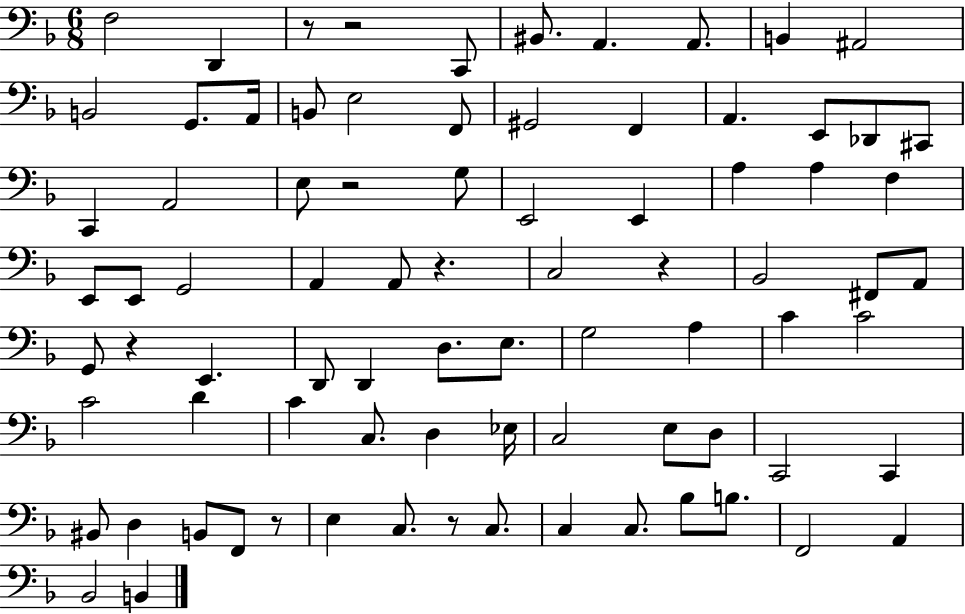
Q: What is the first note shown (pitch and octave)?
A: F3